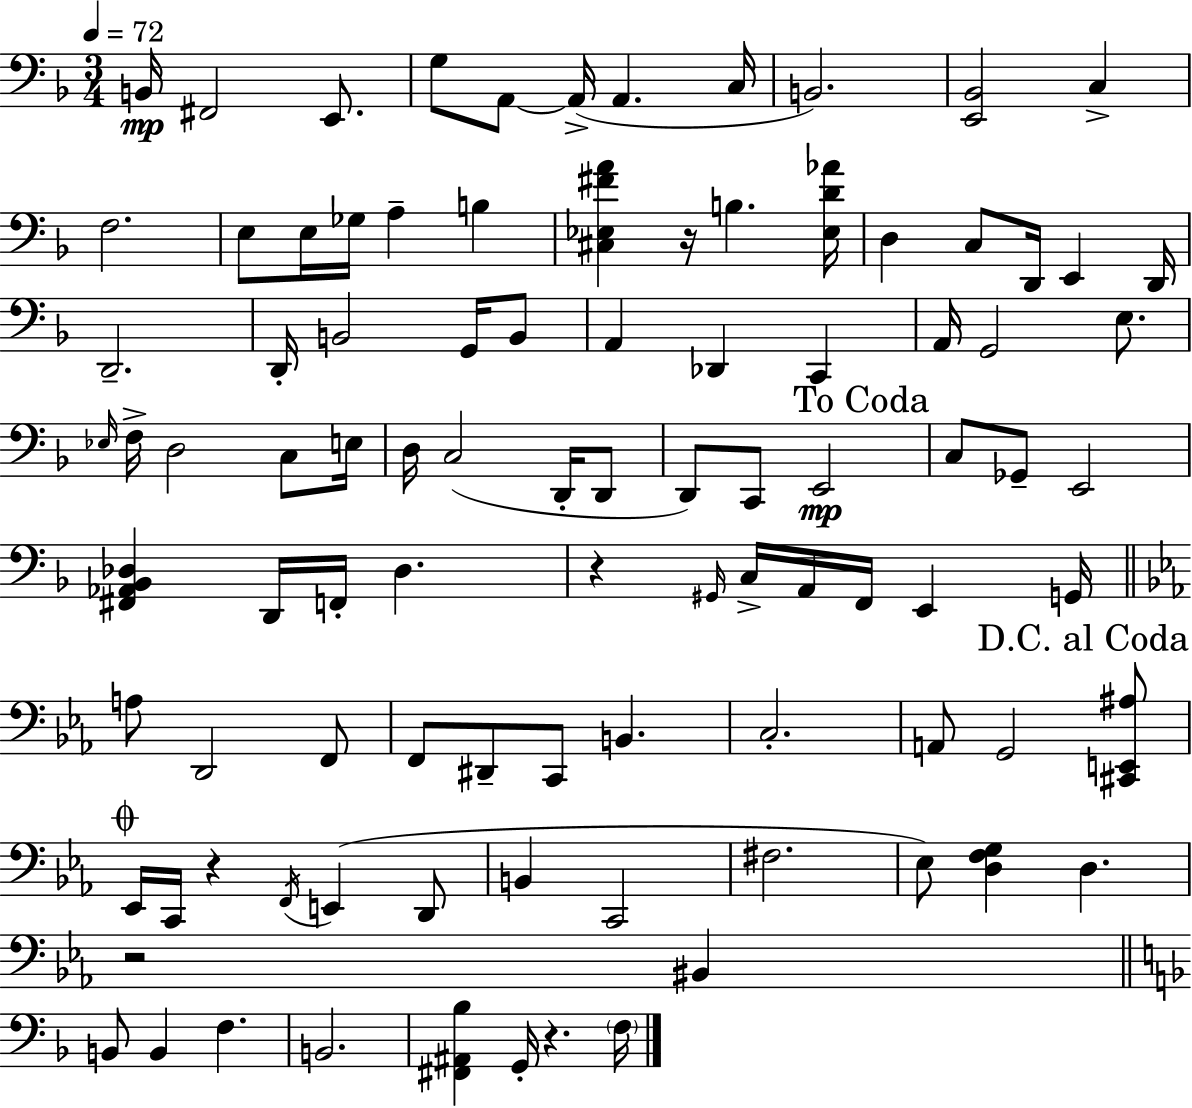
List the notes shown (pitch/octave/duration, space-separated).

B2/s F#2/h E2/e. G3/e A2/e A2/s A2/q. C3/s B2/h. [E2,Bb2]/h C3/q F3/h. E3/e E3/s Gb3/s A3/q B3/q [C#3,Eb3,F#4,A4]/q R/s B3/q. [Eb3,D4,Ab4]/s D3/q C3/e D2/s E2/q D2/s D2/h. D2/s B2/h G2/s B2/e A2/q Db2/q C2/q A2/s G2/h E3/e. {Eb3/s} F3/s D3/h C3/e E3/s D3/s C3/h D2/s D2/e D2/e C2/e E2/h C3/e Gb2/e E2/h [F#2,Ab2,Bb2,Db3]/q D2/s F2/s Db3/q. R/q {G#2/s} C3/s A2/s F2/s E2/q G2/s A3/e D2/h F2/e F2/e D#2/e C2/e B2/q. C3/h. A2/e G2/h [C#2,E2,A#3]/e Eb2/s C2/s R/q {F2/s} E2/q D2/e B2/q C2/h F#3/h. Eb3/e [D3,F3,G3]/q D3/q. R/h B#2/q B2/e B2/q F3/q. B2/h. [F#2,A#2,Bb3]/q G2/s R/q. F3/s